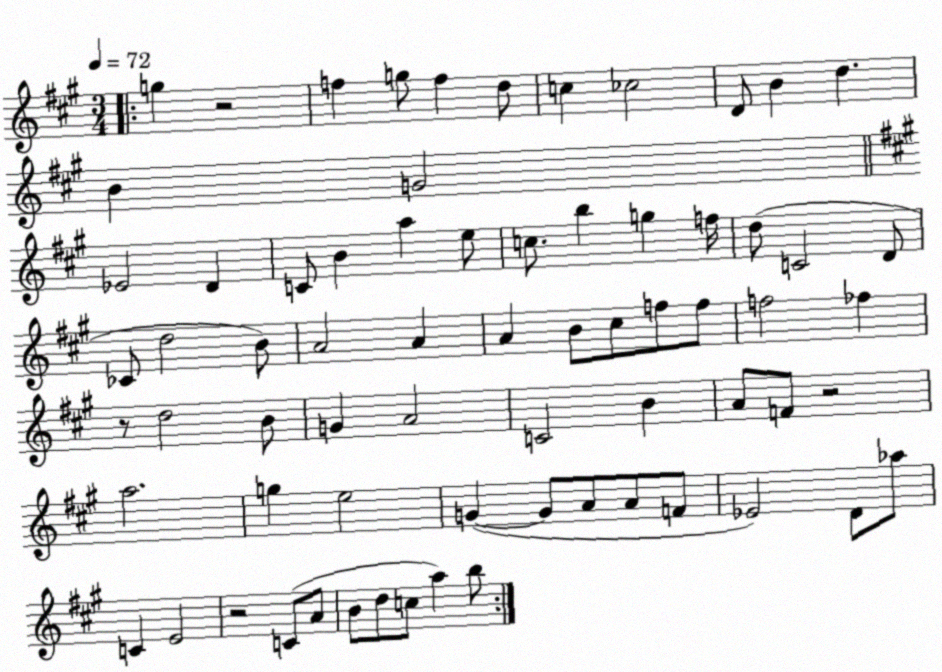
X:1
T:
M:3/4
L:1/8
Q:1/4=72
K:A
|: =g2 z4 | =f2 =g =f2 d | =c2 _c4 | D B2 d3 |
B2 =G4 ||
K:A
_E4 D2 | =C B2 a2 e | =c3/2 b2 =g2 =f/2 | (d =C4 D |
_C d4 B) | A4 A2 | A2 B c =f =f | =f4 _f2 |
z d4 B | =G2 A4 | =C4 B2 | A =F z4 |
a6 | =g2 e4 | (=G2- =G A A =F | _E4) D _a |
=C2 E4 | z4 (=C A | B d =c a2) b :|